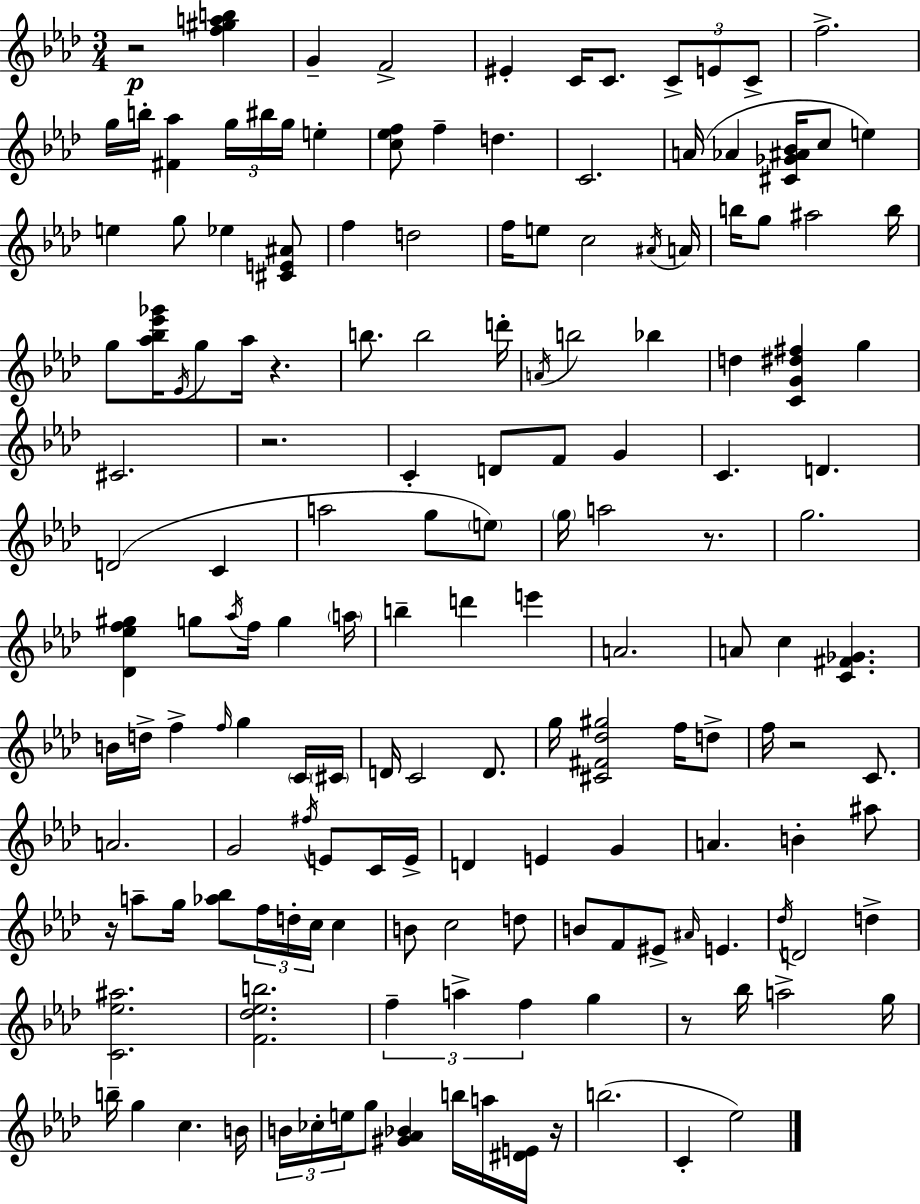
X:1
T:
M:3/4
L:1/8
K:Ab
!p!z4 [f^g=a=b]2 | !tenuto!G2 !accent!F4 | .^E2 C/2 C3/2 (3!accent!C =E !accent!C | !accent!f6 |
g/2 .=b/2 [^Fa]2 (3g/2 ^b/2 g/2 .=e2 | [cef] !tenuto!f2 =d3 | C6 | (=A/2 _A2 [^C_G^AB]/2 =c =e2) |
=e2 g _e2 [^C=E^A] | f2 =d4 | f/2 =e c4 {/^A/2} =A/2 | =b/2 g ^a4 =b/2 |
g [abe'_g']/2 {/E/2} =g a/2 z3 | =b3/2 =b4 .=d'/2 | {/=A/2} =b4 _b2 | =d2 [CG^d^f]2 g2 |
^C6 | z6 | .C2 =D F G2 | C3 =D3 |
(=D4 C2 | =a4 g =e) | g/2 =a4 z3/2 | g6 |
[Def^g]2 =g {/a/2} f/2 =g2 =a/2 | !tenuto!=b2 =d'2 =e'2 | =A6 | =A c2 [C^F_G]3 |
=B/2 !accent!=d/2 !accent!f2 {f/2} g2 C/2 ^C/2 | =D/2 C4 =D3/2 | g/2 [^C^Fd^g]4 =f/2 !accent!=d | f/2 z4 C3/2 |
=A6 | G4 {/^f/2} =E C/2 !accent!=E/2 | =D2 =E2 G2 | =A3 .=B2 ^a |
z/2 !tenuto!=a g/2 [_ab] (3f/2 .=d/2 c/2 c2 | =B c4 =d | =B F !accent!^E {^A/2} =E3 | {/d/2} =D4 !accent!=d2 |
[Ce^a]6 | [Fde=b]6 | (3!tenuto!f2 !accent!=a2 f2 g2 | z b/2 !accent!=a4 g/2 |
!tenuto!=b/2 g2 c3 =B/2 | (3=B/2 ._c/2 =e/2 g [^GA_B]2 =b/2 =a/2 [^D=E]/2 z/2 | (=b6 | .C2 e4) |]